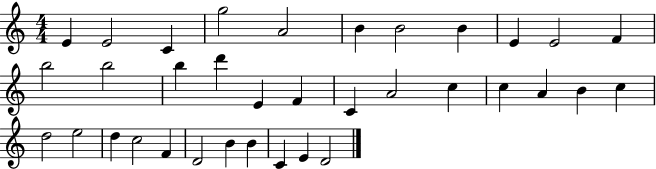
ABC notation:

X:1
T:
M:4/4
L:1/8
K:C
E2 E4 C2 | g4 A4 | B2 B4 B2 | E2 E4 F2 |
b4 b4 | b2 d'2 E2 F2 | C2 A4 c2 | c2 A2 B2 c2 |
d4 e4 | d2 c4 F2 | D4 B2 B2 | C2 E2 D4 |]